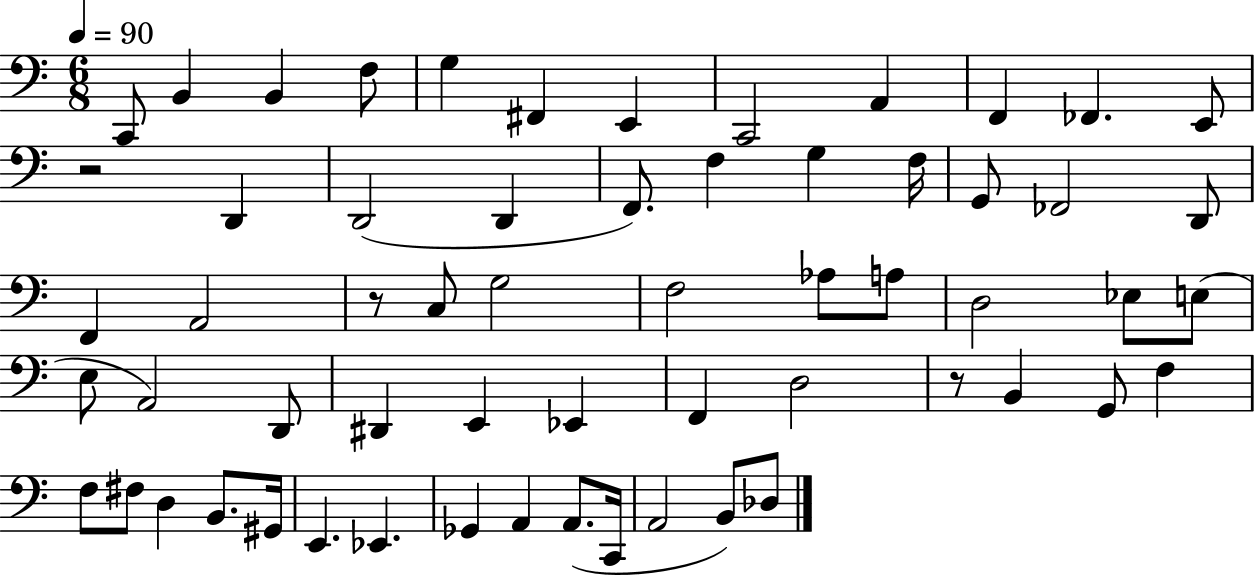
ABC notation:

X:1
T:
M:6/8
L:1/8
Q:1/4=90
K:C clef=bass
C,, B,,2 B,,2 F, | G,2 ^F,,2 E,,2 | C,,4 A,,2 | F,,2 _F,,3 E,, |
z4 D,,2 | (D,,4 D,,2 | F,,3/2) F,2 G,2 F,/2 | G,, _F,,4 D,, |
F,,2 A,,4 | z C, G,4 | F,4 _A, =A, | D,4 _E, (=E, |
E, A,,4) D,, | ^D,,2 E,,2 _E,,2 | F,,2 D,4 | z B,,2 G,, F,2 |
F, ^F, D,2 B,,3/2 ^G,,/2 | E,,3 _E,,3 | _G,,2 A,,2 (A,,3/2 C,,/2 | A,,4 B,,) _D, |]